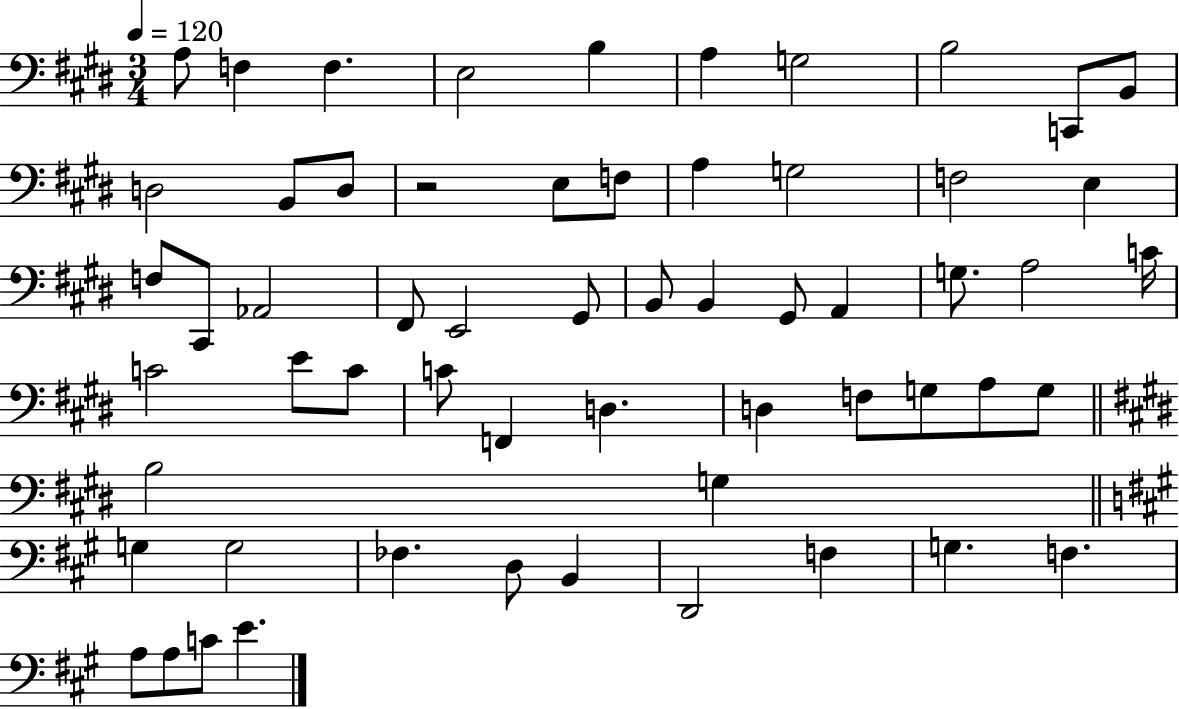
A3/e F3/q F3/q. E3/h B3/q A3/q G3/h B3/h C2/e B2/e D3/h B2/e D3/e R/h E3/e F3/e A3/q G3/h F3/h E3/q F3/e C#2/e Ab2/h F#2/e E2/h G#2/e B2/e B2/q G#2/e A2/q G3/e. A3/h C4/s C4/h E4/e C4/e C4/e F2/q D3/q. D3/q F3/e G3/e A3/e G3/e B3/h G3/q G3/q G3/h Fb3/q. D3/e B2/q D2/h F3/q G3/q. F3/q. A3/e A3/e C4/e E4/q.